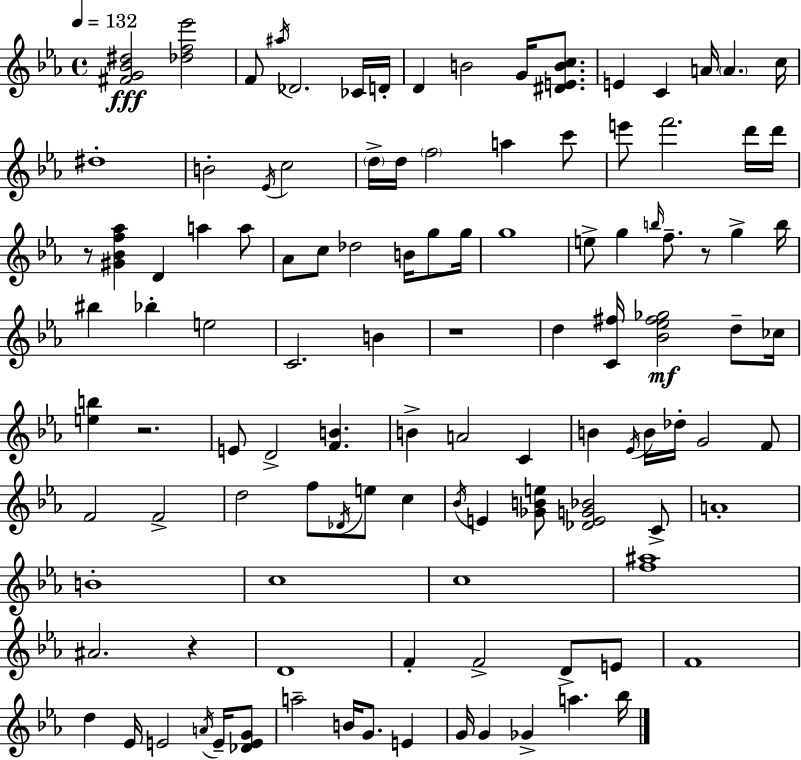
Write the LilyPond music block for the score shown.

{
  \clef treble
  \time 4/4
  \defaultTimeSignature
  \key ees \major
  \tempo 4 = 132
  <fis' g' bes' dis''>2\fff <des'' f'' ees'''>2 | f'8 \acciaccatura { ais''16 } des'2. ces'16 d'16-. | d'4 b'2 g'16 <dis' e' b' c''>8. | e'4 c'4 a'16 \parenthesize a'4. c''16 | \break dis''1-. | b'2-. \acciaccatura { ees'16 } c''2 | \parenthesize d''16-> d''16 \parenthesize f''2 a''4 c'''8 | e'''8 f'''2. d'''16 d'''16 | \break r8 <gis' bes' f'' aes''>4 d'4 a''4 a''8 | aes'8 c''8 des''2 b'16 g''8 g''16 | g''1 | e''8-> g''4 \grace { b''16 } f''8.-- r8 g''4-> b''16 | \break bis''4 bes''4-. e''2 | c'2. b'4 | r1 | d''4 <c' fis''>16 <bes' ees'' fis'' ges''>2\mf d''8-- ces''16 | \break <e'' b''>4 r2. | e'8 d'2-> <f' b'>4. | b'4-> a'2 c'4 | b'4 \acciaccatura { ees'16 } b'16 des''16-. g'2 f'8 | \break f'2 f'2-> | d''2 f''8 \acciaccatura { des'16 } e''8 c''4 | \acciaccatura { bes'16 } e'4 <ges' b' e''>8 <des' e' g' bes'>2 c'8-> | a'1-. | \break b'1-. | c''1 | c''1 | <f'' ais''>1 | \break ais'2. r4 | d'1 | f'4-. f'2-> d'8-> e'8 | f'1 | \break d''4 ees'16 e'2 \acciaccatura { a'16 } e'16-- <des' e' g'>8 | a''2-- b'16 g'8. e'4 | g'16 g'4 ges'4-> a''4. bes''16 | \bar "|."
}